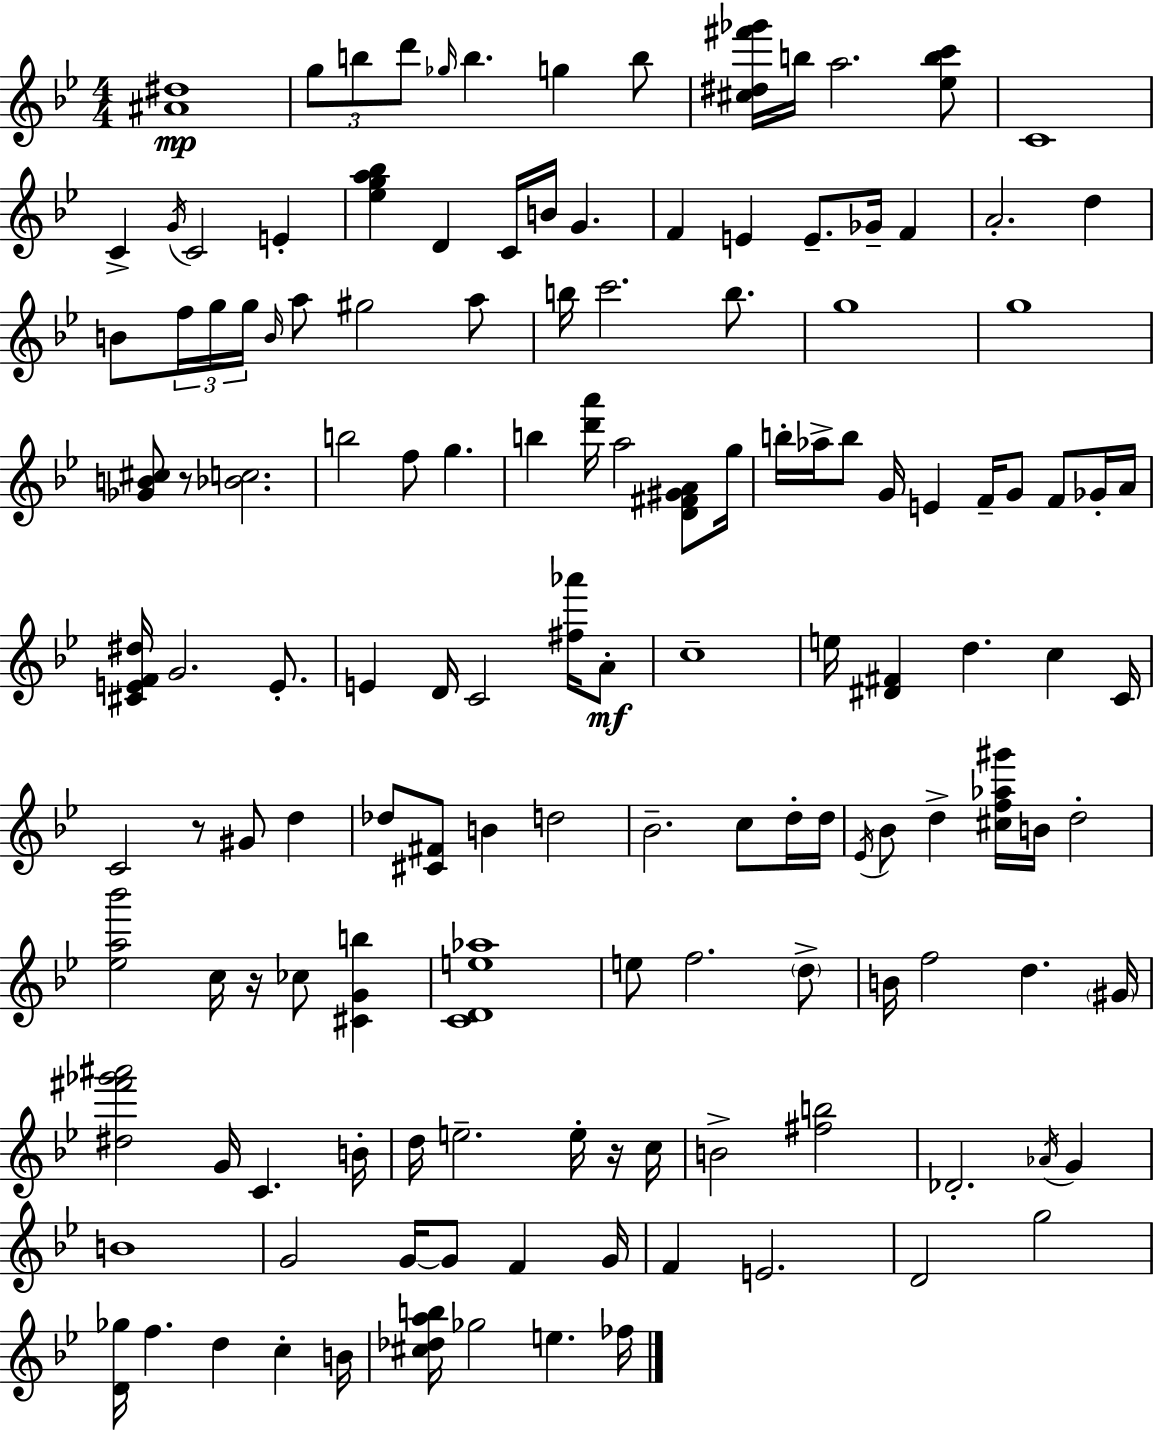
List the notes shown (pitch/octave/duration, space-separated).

[A#4,D#5]/w 3(G5/e B5/e D6/e) {Gb5/s} B5/q. G5/q B5/e [C#5,D#5,F#6,Gb6]/s B5/s A5/h. [Eb5,B5,C6]/e C4/w C4/q {G4/s} C4/h E4/q [Eb5,G5,A5,Bb5]/q D4/q C4/s B4/s G4/q. F4/q E4/q E4/e. Gb4/s F4/q A4/h. D5/q B4/e 3(F5/s G5/s G5/s) {B4/s} A5/e G#5/h A5/e B5/s C6/h. B5/e. G5/w G5/w [Gb4,B4,C#5]/e R/e [Bb4,C5]/h. B5/h F5/e G5/q. B5/q [D6,A6]/s A5/h [D4,F#4,G#4,A4]/e G5/s B5/s Ab5/s B5/e G4/s E4/q F4/s G4/e F4/e Gb4/s A4/s [C#4,E4,F4,D#5]/s G4/h. E4/e. E4/q D4/s C4/h [F#5,Ab6]/s A4/e C5/w E5/s [D#4,F#4]/q D5/q. C5/q C4/s C4/h R/e G#4/e D5/q Db5/e [C#4,F#4]/e B4/q D5/h Bb4/h. C5/e D5/s D5/s {Eb4/s} Bb4/e D5/q [C#5,F5,Ab5,G#6]/s B4/s D5/h [Eb5,A5,Bb6]/h C5/s R/s Cb5/e [C#4,G4,B5]/q [C4,D4,E5,Ab5]/w E5/e F5/h. D5/e B4/s F5/h D5/q. G#4/s [D#5,F#6,Gb6,A#6]/h G4/s C4/q. B4/s D5/s E5/h. E5/s R/s C5/s B4/h [F#5,B5]/h Db4/h. {Ab4/s} G4/q B4/w G4/h G4/s G4/e F4/q G4/s F4/q E4/h. D4/h G5/h [D4,Gb5]/s F5/q. D5/q C5/q B4/s [C#5,Db5,A5,B5]/s Gb5/h E5/q. Fb5/s